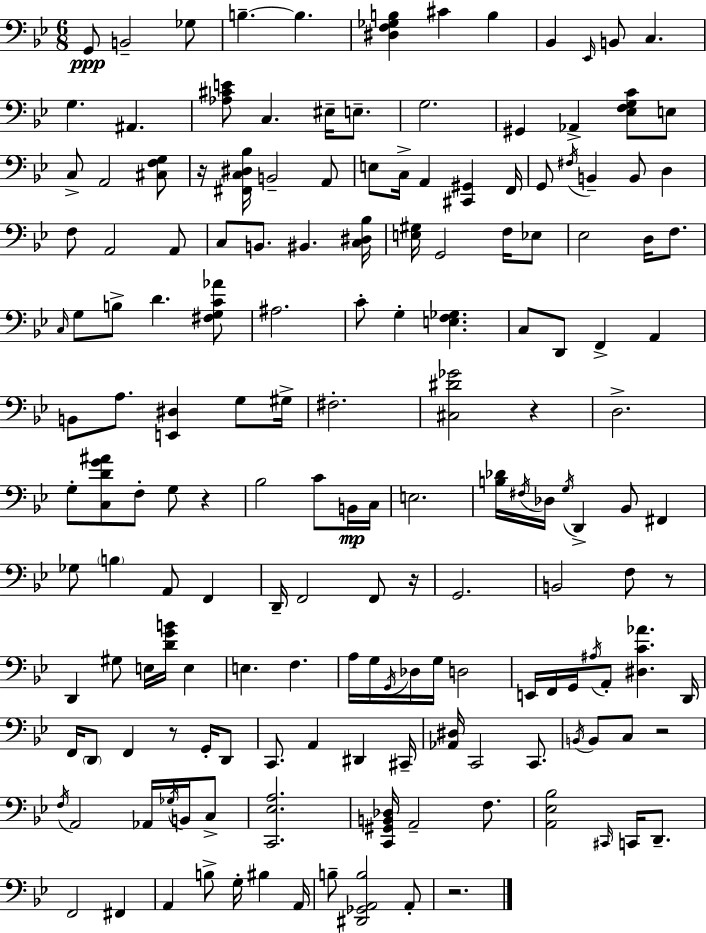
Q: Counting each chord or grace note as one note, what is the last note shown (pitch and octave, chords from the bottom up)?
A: A2